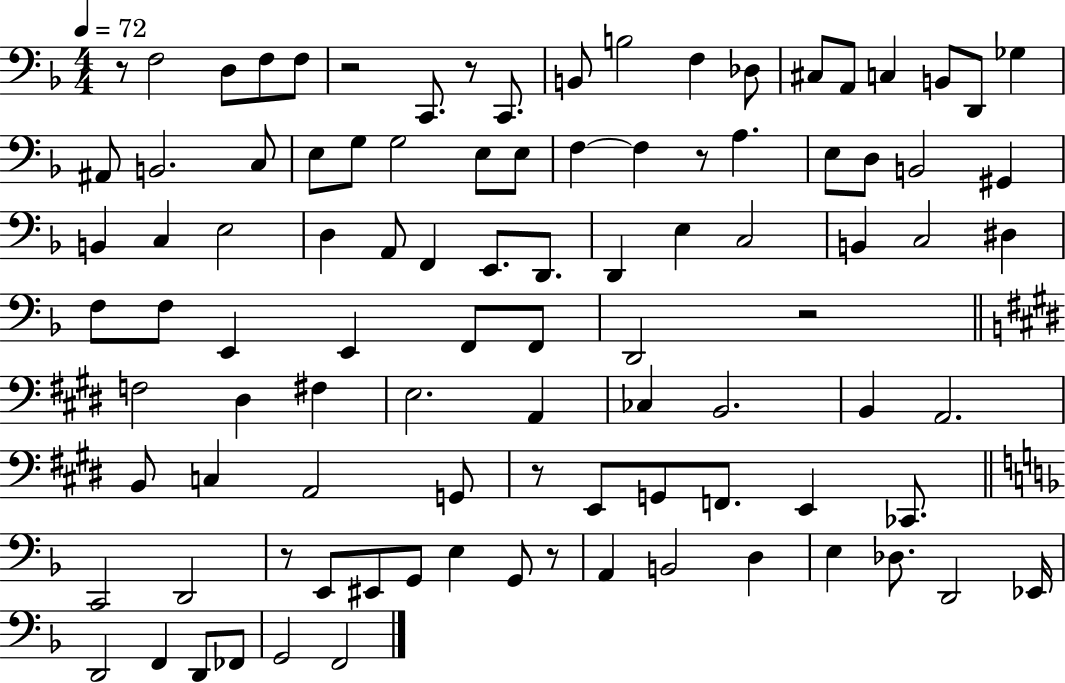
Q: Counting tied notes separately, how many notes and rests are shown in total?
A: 98